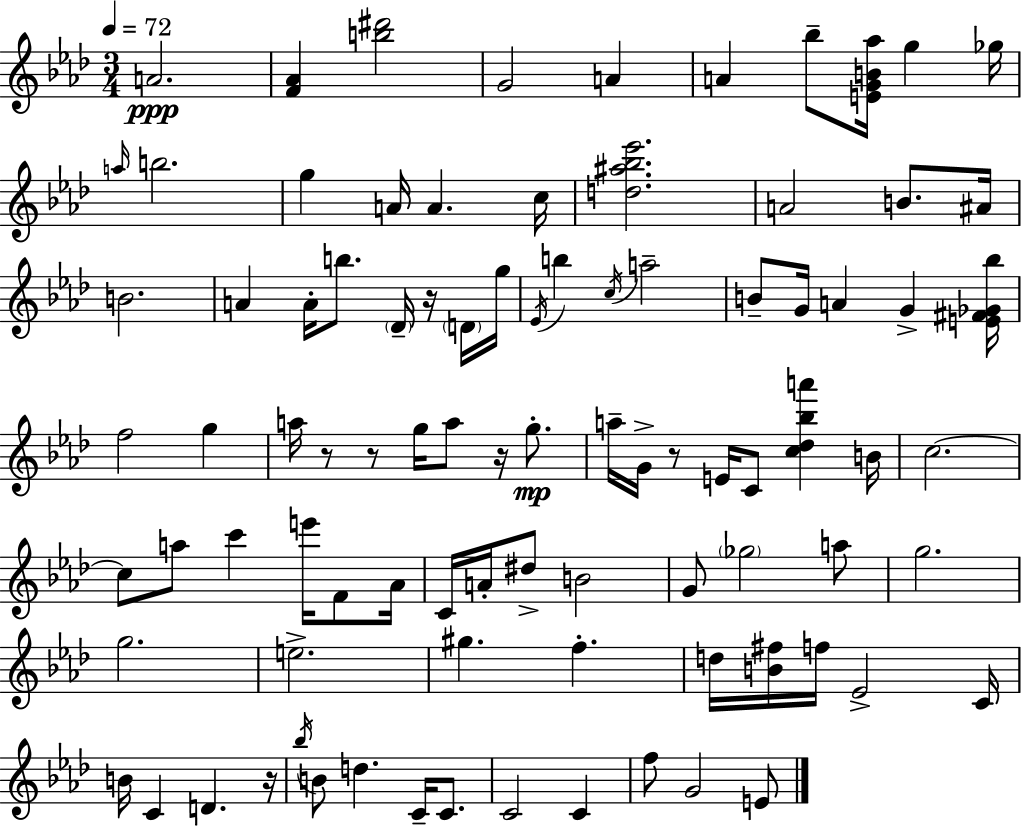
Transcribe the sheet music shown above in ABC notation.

X:1
T:
M:3/4
L:1/8
Q:1/4=72
K:Ab
!ppp!=A6 | [FA]2 [=b^d']4 | G4 =A2 | =A2 !tenuto!b [=EG=B_a]/2 g2 _g/2 |
{=a/2} =b6 | g2 =A/2 =A3 c/2 | [=d^abe']6 | =A4 =B3/2 ^A/2 |
=B6 | =A2 .=A/2 =b3/2 !tenuto!D/2 z/2 =D/2 g/2 | {/E/2} =b2 {/c/2} !tenuto!=a4 | !tenuto!=B G/2 =A2 !accent!G2 [=E^F_G_b]/2 |
f4 g2 | =a/2 z z g/2 =a z/2 !mp!.g3/2 | !tenuto!=a/2 !accent!G/2 z =E/2 C [cdb=a']2 =B/2 | c6- |
c =a c'2 =e'/2 F _A/2 | C/2 .=A/2 !accent!^d =B4 | G _g4 =a | g6 |
g6 | !accent!=e6 | ^g3 .f3 | =d/2 [=B^f]/2 =f/2 !accent!E4 C/2 |
=B/2 C2 =D3 z/2 | {/b/2} =B =d3 !tenuto!C/2 C3/2 | C4 C2 | f G4 =E |]